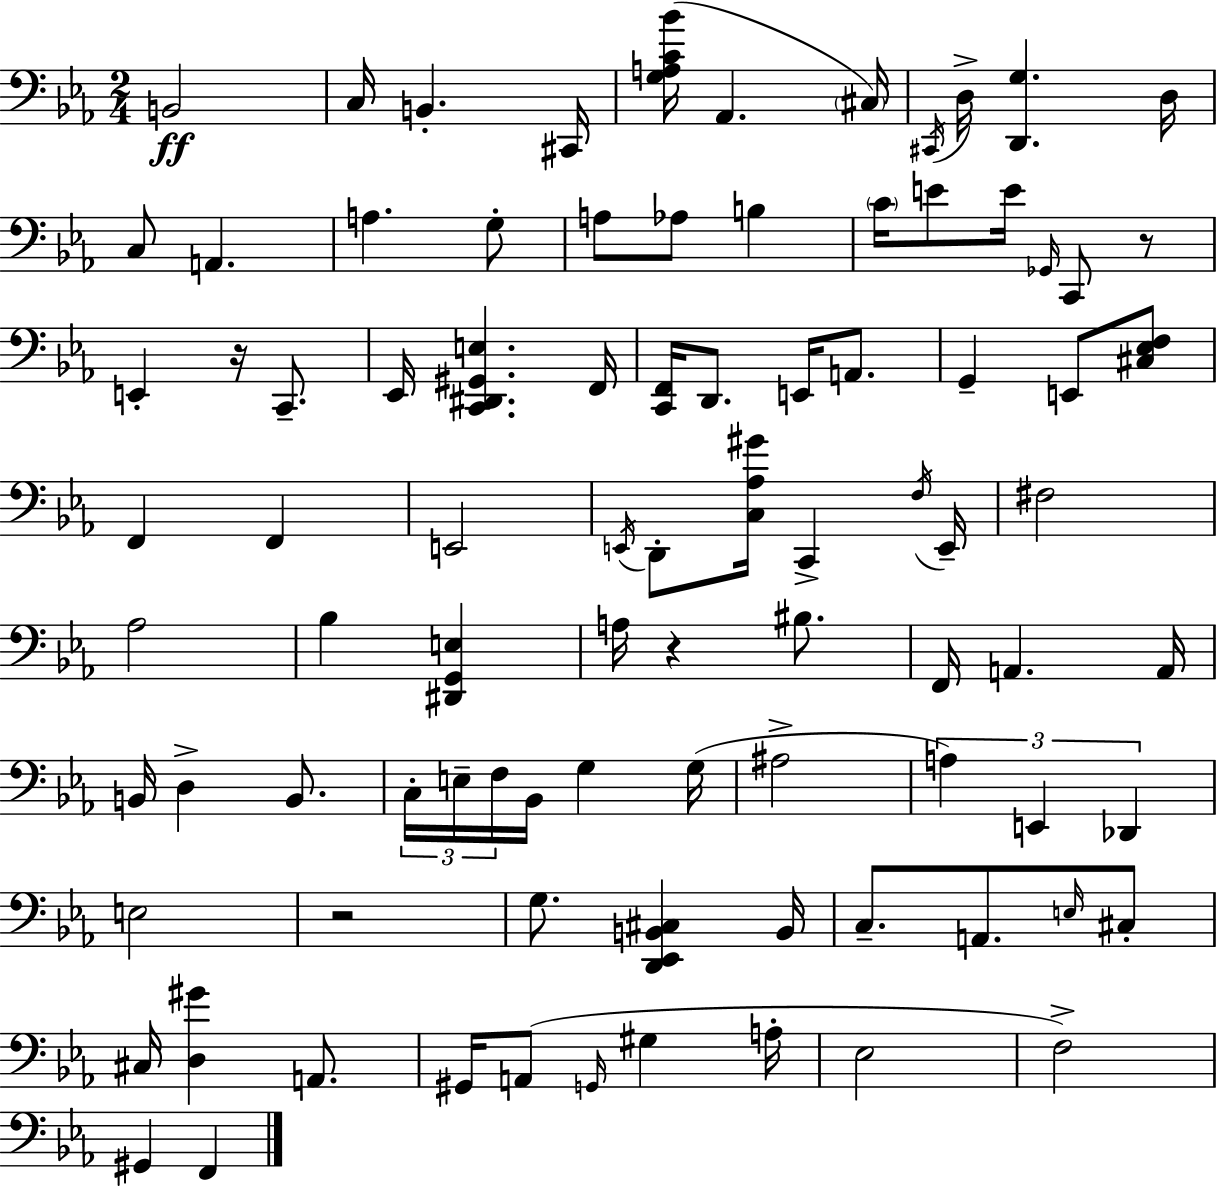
X:1
T:
M:2/4
L:1/8
K:Eb clef=bass
!ff!=B,,4 | C,/2 .=B,,3 ^C,,/2 | ([G,=A,CB]/2 _A,,3 ^C,/2) | {/^C,,/2} !accent!D,/2 [D,,G,]3 D,/2 |
C, =A,,3 | =A,3 .G, | =A, _A, =B,2 | C/2 =E =E/2 {_G,,/2} C,, z |
.=E,,2 z/2 !tenuto!C,,3/2 | E,,/2 [C,,^D,,^G,,=E,]3 F,,/2 | [C,,F,,]/2 D,,3/2 =E,,/2 =A,,3/2 | !tenuto!G,,2 =E,, [^C,_E,F,] |
F,,2 F,,2 | =E,,4 | {/=E,,/2} .D,, [C,A,^G]/2 !accent!C,,2 {/F,/2} !tenuto!=E,,/2 | ^F,4 |
A,4 | B,2 [^D,,G,,=E,]2 | =A,/2 z2 ^B,3/2 | F,,/2 =A,,3 =A,,/2 |
=B,,/2 !accent!D,2 =B,,3/2 | (3.C,/2 !tenuto!=E,/2 F,/2 B,,/2 G,2 (G,/2 | !accent!^A,4 | (3=A,2) =E,,2 _D,,2 |
=E,4 | z4 | G,3/2 [D,,E,,=B,,^C,]2 =B,,/2 | !tenuto!C,3/2 =A,,3/2 {=E,/2} .^C, |
^C,/2 [D,^G]2 =A,,3/2 | ^G,,/2 (=A,, {=G,,/2} ^G,2 .=A,/2 | E,4 | !accent!F,4) |
^G,,2 F,,2 |]